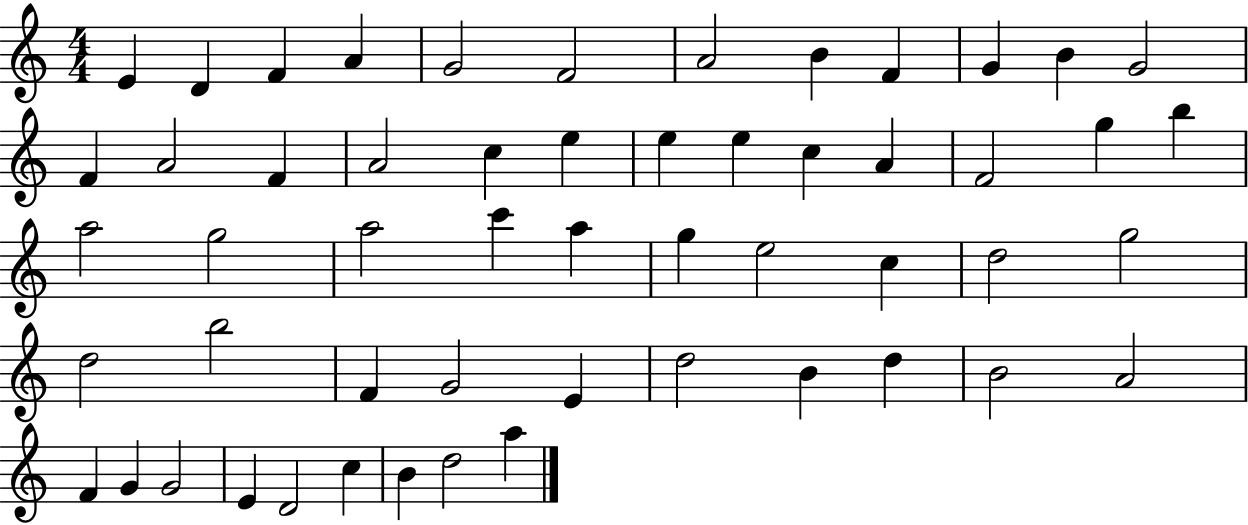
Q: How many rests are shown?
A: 0